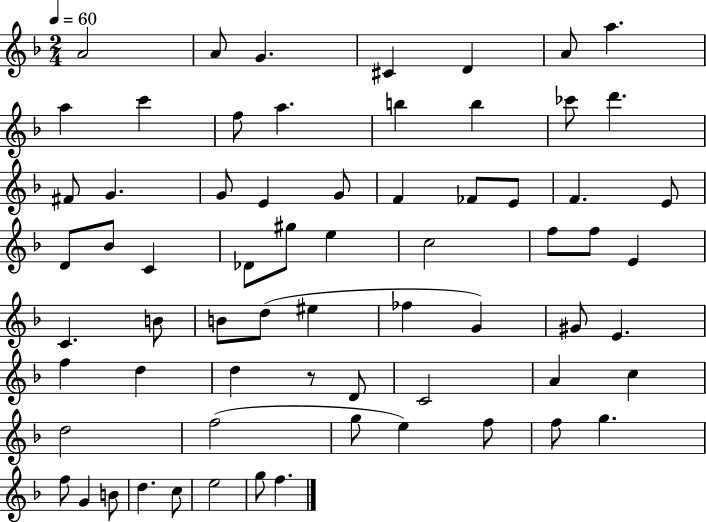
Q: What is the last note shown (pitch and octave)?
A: F5